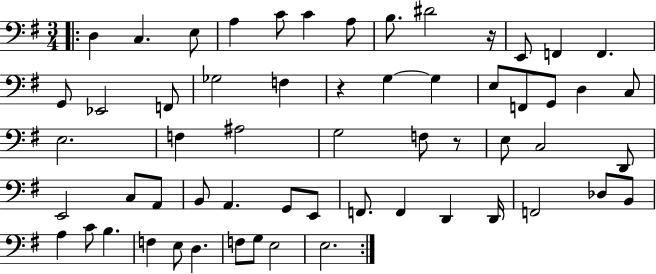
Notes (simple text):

D3/q C3/q. E3/e A3/q C4/e C4/q A3/e B3/e. D#4/h R/s E2/e F2/q F2/q. G2/e Eb2/h F2/e Gb3/h F3/q R/q G3/q G3/q E3/e F2/e G2/e D3/q C3/e E3/h. F3/q A#3/h G3/h F3/e R/e E3/e C3/h D2/e E2/h C3/e A2/e B2/e A2/q. G2/e E2/e F2/e. F2/q D2/q D2/s F2/h Db3/e B2/e A3/q C4/e B3/q. F3/q E3/e D3/q. F3/e G3/e E3/h E3/h.